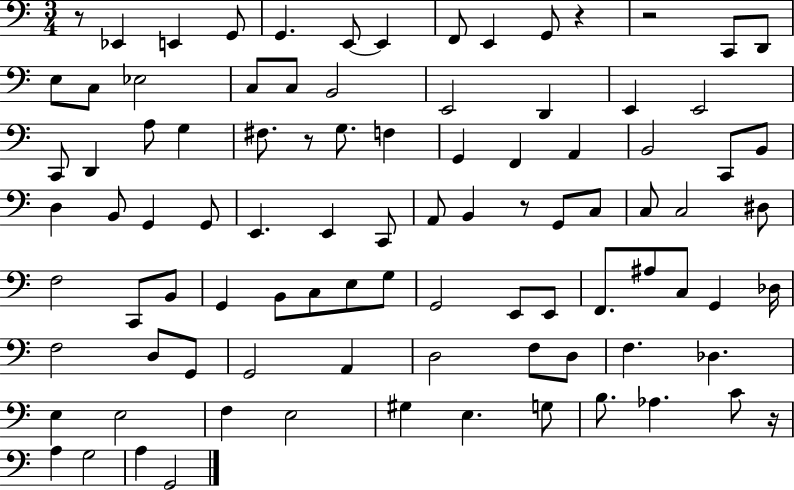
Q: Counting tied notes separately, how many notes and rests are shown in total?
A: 94